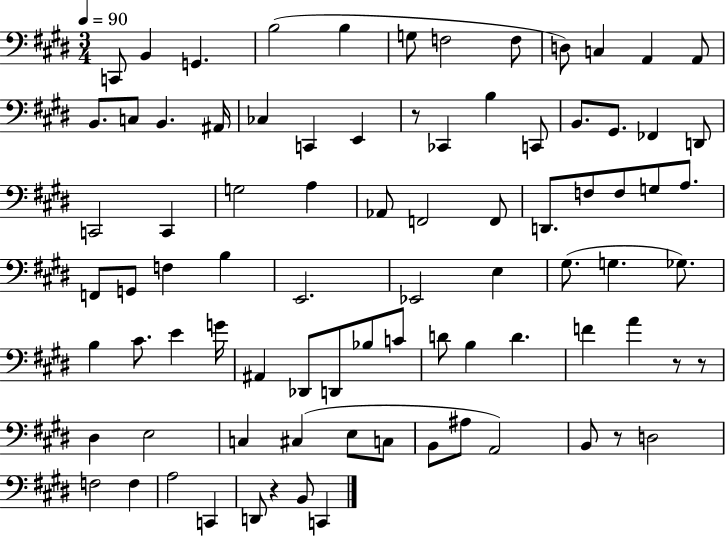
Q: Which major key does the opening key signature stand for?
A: E major